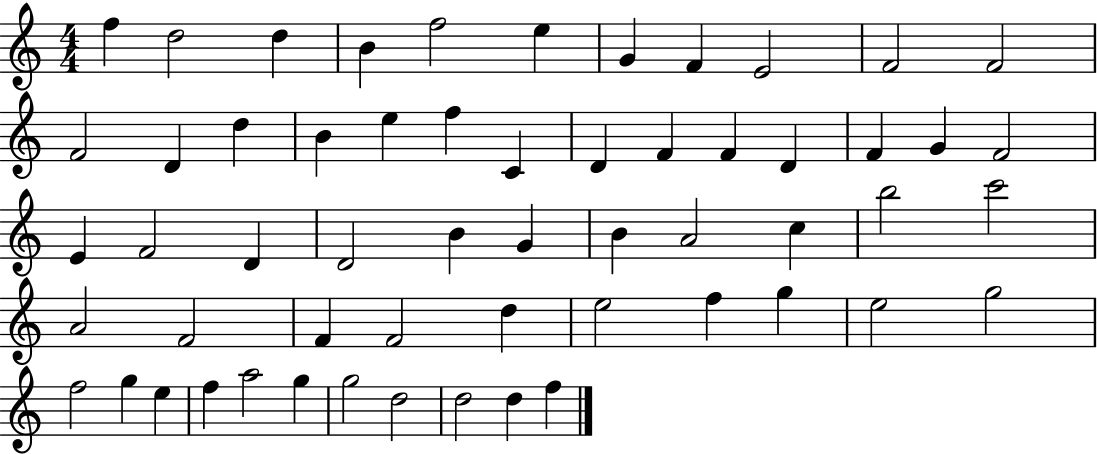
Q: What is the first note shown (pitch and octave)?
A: F5